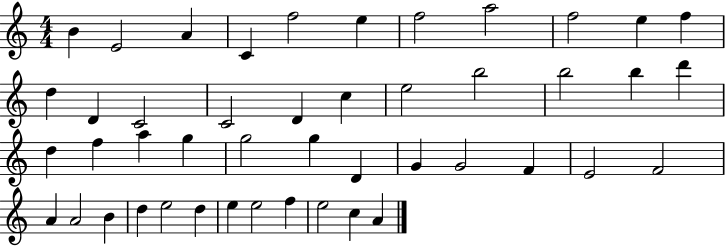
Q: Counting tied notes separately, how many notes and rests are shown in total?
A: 46